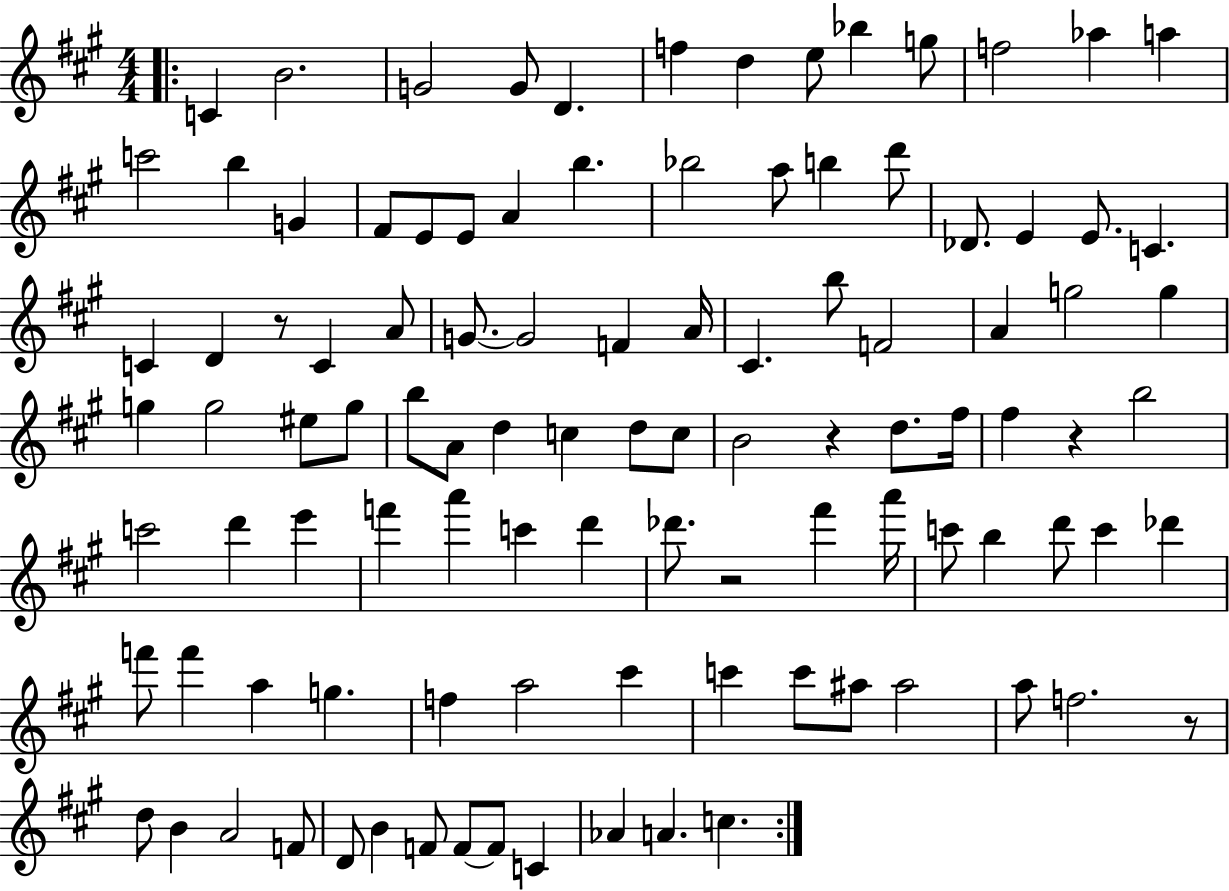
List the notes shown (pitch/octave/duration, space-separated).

C4/q B4/h. G4/h G4/e D4/q. F5/q D5/q E5/e Bb5/q G5/e F5/h Ab5/q A5/q C6/h B5/q G4/q F#4/e E4/e E4/e A4/q B5/q. Bb5/h A5/e B5/q D6/e Db4/e. E4/q E4/e. C4/q. C4/q D4/q R/e C4/q A4/e G4/e. G4/h F4/q A4/s C#4/q. B5/e F4/h A4/q G5/h G5/q G5/q G5/h E#5/e G5/e B5/e A4/e D5/q C5/q D5/e C5/e B4/h R/q D5/e. F#5/s F#5/q R/q B5/h C6/h D6/q E6/q F6/q A6/q C6/q D6/q Db6/e. R/h F#6/q A6/s C6/e B5/q D6/e C6/q Db6/q F6/e F6/q A5/q G5/q. F5/q A5/h C#6/q C6/q C6/e A#5/e A#5/h A5/e F5/h. R/e D5/e B4/q A4/h F4/e D4/e B4/q F4/e F4/e F4/e C4/q Ab4/q A4/q. C5/q.